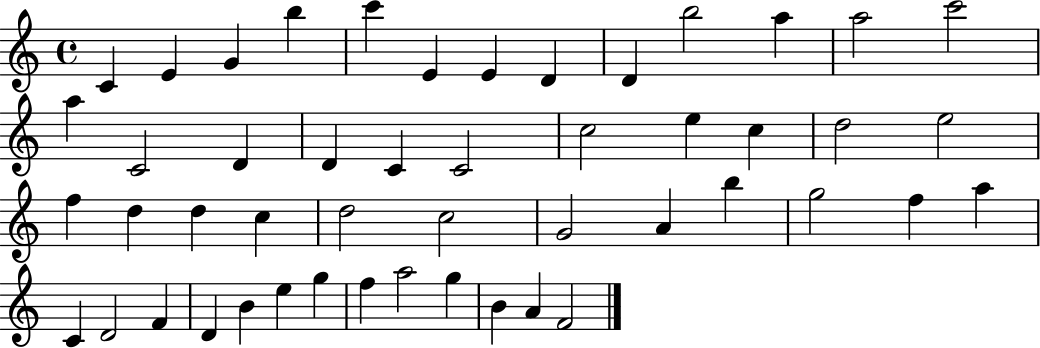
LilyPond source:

{
  \clef treble
  \time 4/4
  \defaultTimeSignature
  \key c \major
  c'4 e'4 g'4 b''4 | c'''4 e'4 e'4 d'4 | d'4 b''2 a''4 | a''2 c'''2 | \break a''4 c'2 d'4 | d'4 c'4 c'2 | c''2 e''4 c''4 | d''2 e''2 | \break f''4 d''4 d''4 c''4 | d''2 c''2 | g'2 a'4 b''4 | g''2 f''4 a''4 | \break c'4 d'2 f'4 | d'4 b'4 e''4 g''4 | f''4 a''2 g''4 | b'4 a'4 f'2 | \break \bar "|."
}